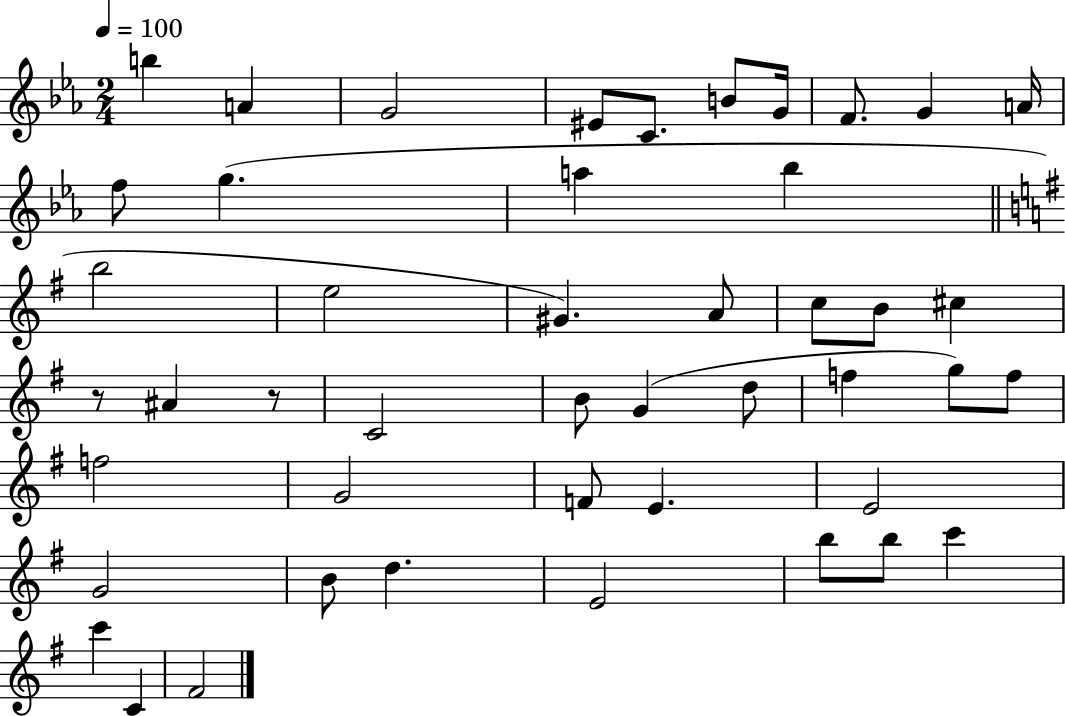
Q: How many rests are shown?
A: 2